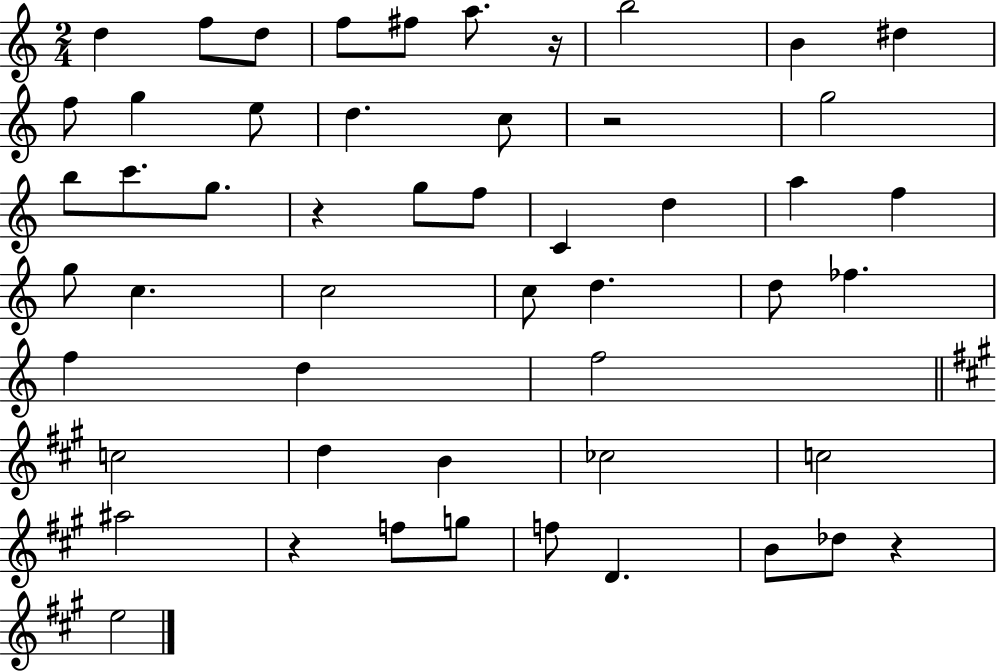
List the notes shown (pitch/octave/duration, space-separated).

D5/q F5/e D5/e F5/e F#5/e A5/e. R/s B5/h B4/q D#5/q F5/e G5/q E5/e D5/q. C5/e R/h G5/h B5/e C6/e. G5/e. R/q G5/e F5/e C4/q D5/q A5/q F5/q G5/e C5/q. C5/h C5/e D5/q. D5/e Fb5/q. F5/q D5/q F5/h C5/h D5/q B4/q Cb5/h C5/h A#5/h R/q F5/e G5/e F5/e D4/q. B4/e Db5/e R/q E5/h